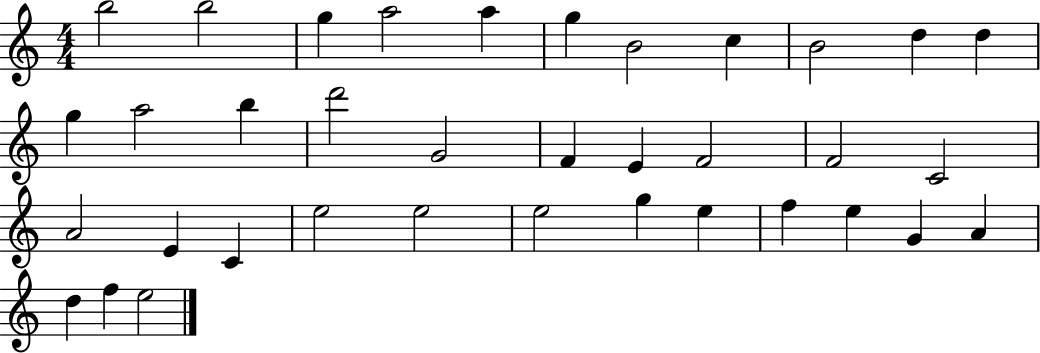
{
  \clef treble
  \numericTimeSignature
  \time 4/4
  \key c \major
  b''2 b''2 | g''4 a''2 a''4 | g''4 b'2 c''4 | b'2 d''4 d''4 | \break g''4 a''2 b''4 | d'''2 g'2 | f'4 e'4 f'2 | f'2 c'2 | \break a'2 e'4 c'4 | e''2 e''2 | e''2 g''4 e''4 | f''4 e''4 g'4 a'4 | \break d''4 f''4 e''2 | \bar "|."
}